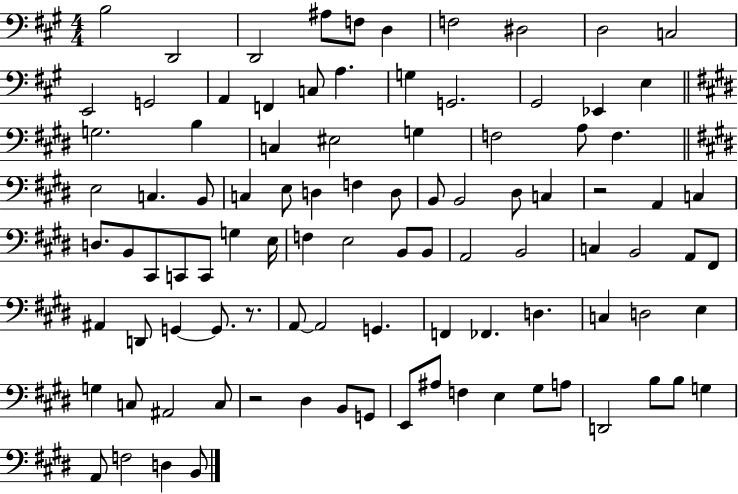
B3/h D2/h D2/h A#3/e F3/e D3/q F3/h D#3/h D3/h C3/h E2/h G2/h A2/q F2/q C3/e A3/q. G3/q G2/h. G#2/h Eb2/q E3/q G3/h. B3/q C3/q E#3/h G3/q F3/h A3/e F3/q. E3/h C3/q. B2/e C3/q E3/e D3/q F3/q D3/e B2/e B2/h D#3/e C3/q R/h A2/q C3/q D3/e. B2/e C#2/e C2/e C2/e G3/q E3/s F3/q E3/h B2/e B2/e A2/h B2/h C3/q B2/h A2/e F#2/e A#2/q D2/e G2/q G2/e. R/e. A2/e A2/h G2/q. F2/q Fb2/q. D3/q. C3/q D3/h E3/q G3/q C3/e A#2/h C3/e R/h D#3/q B2/e G2/e E2/e A#3/e F3/q E3/q G#3/e A3/e D2/h B3/e B3/e G3/q A2/e F3/h D3/q B2/e